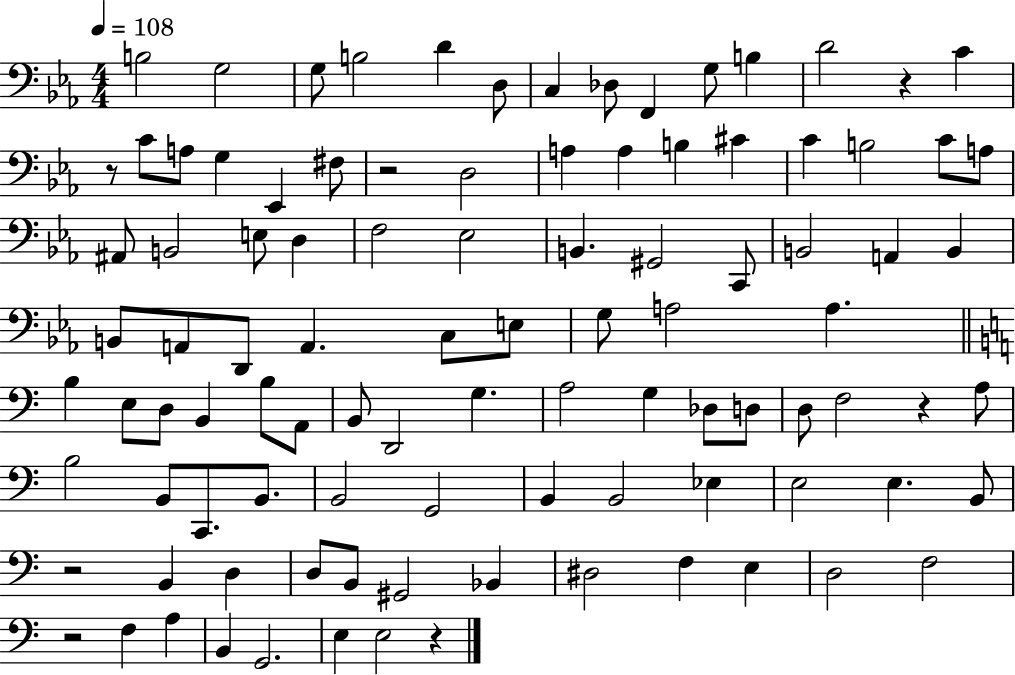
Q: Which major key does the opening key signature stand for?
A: Eb major